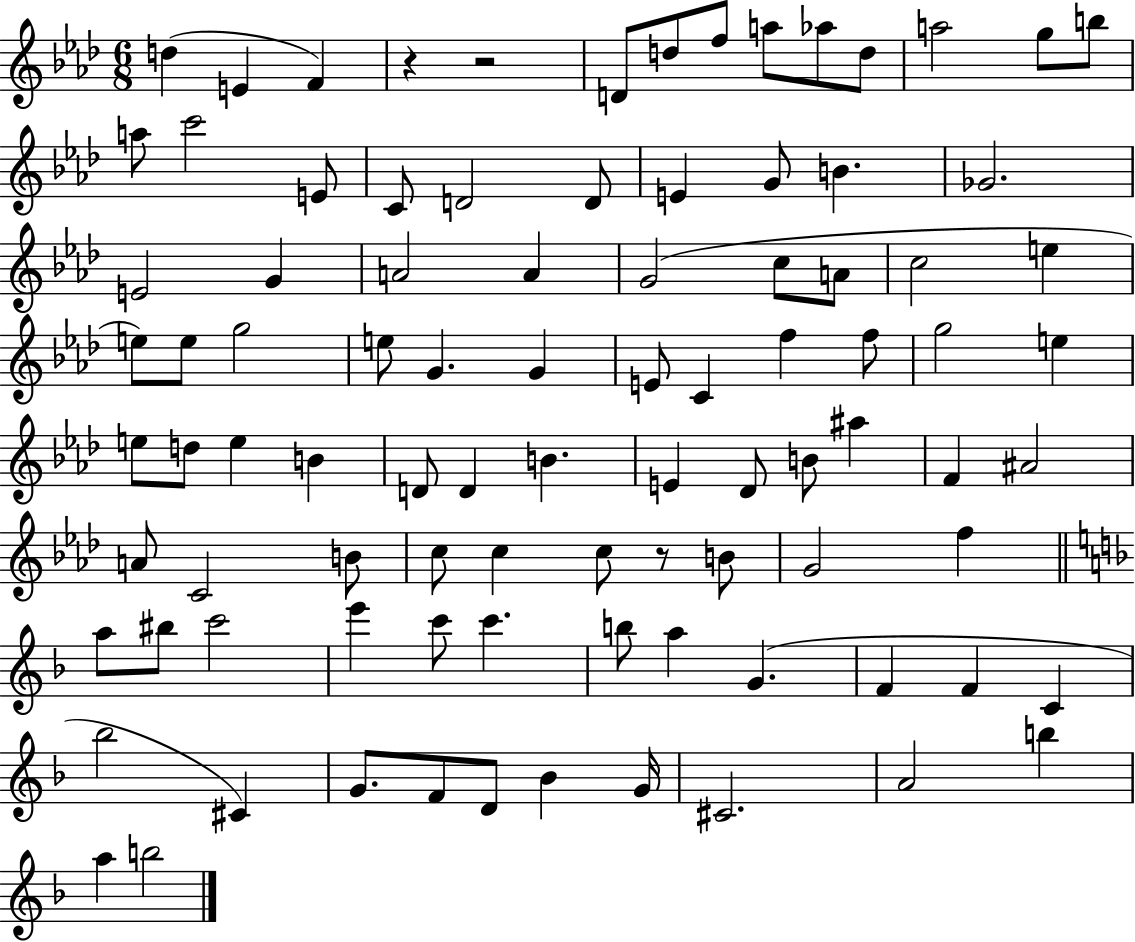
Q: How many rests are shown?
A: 3